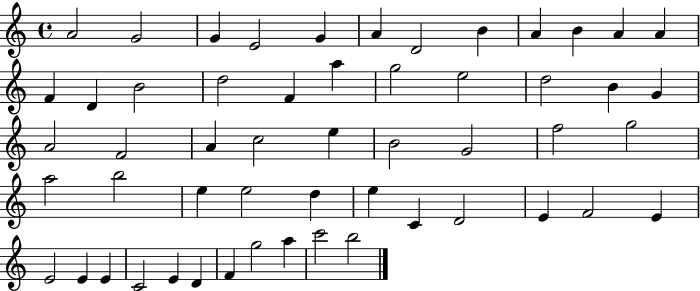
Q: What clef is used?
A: treble